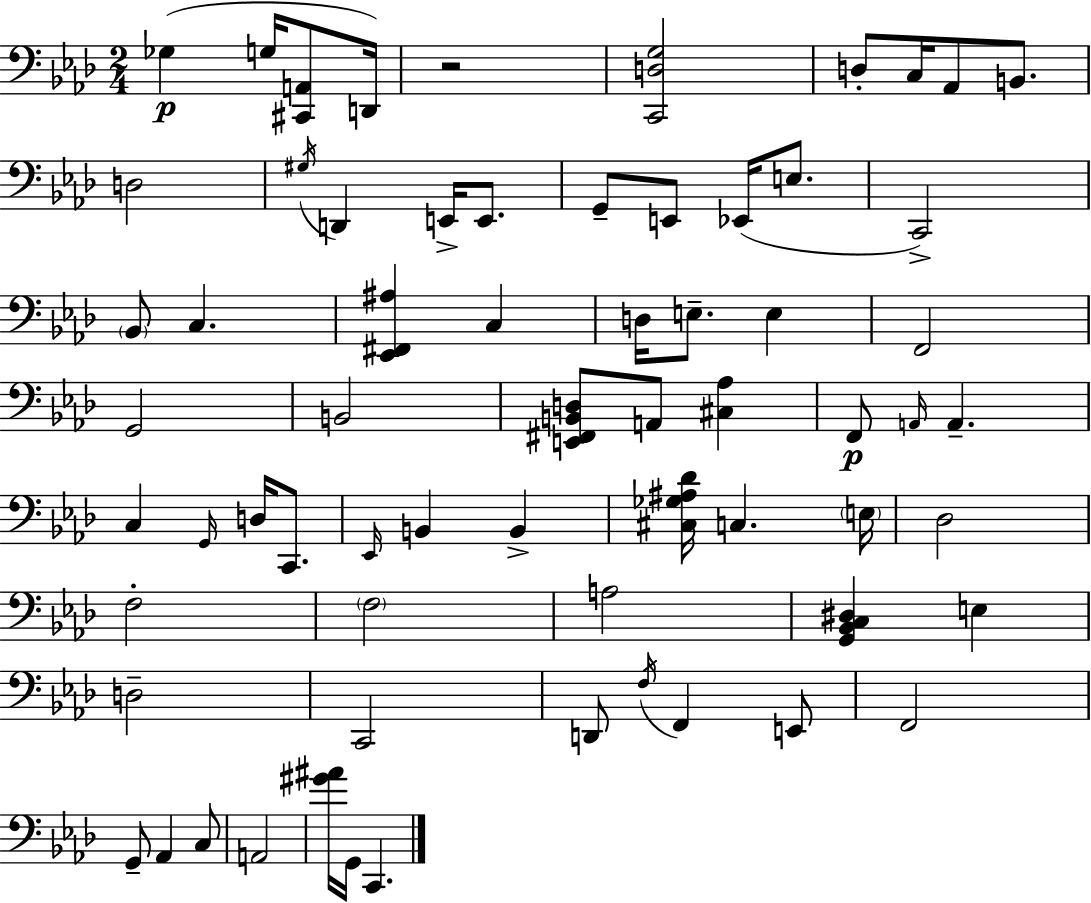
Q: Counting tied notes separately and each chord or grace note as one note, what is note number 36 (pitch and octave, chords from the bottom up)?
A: C3